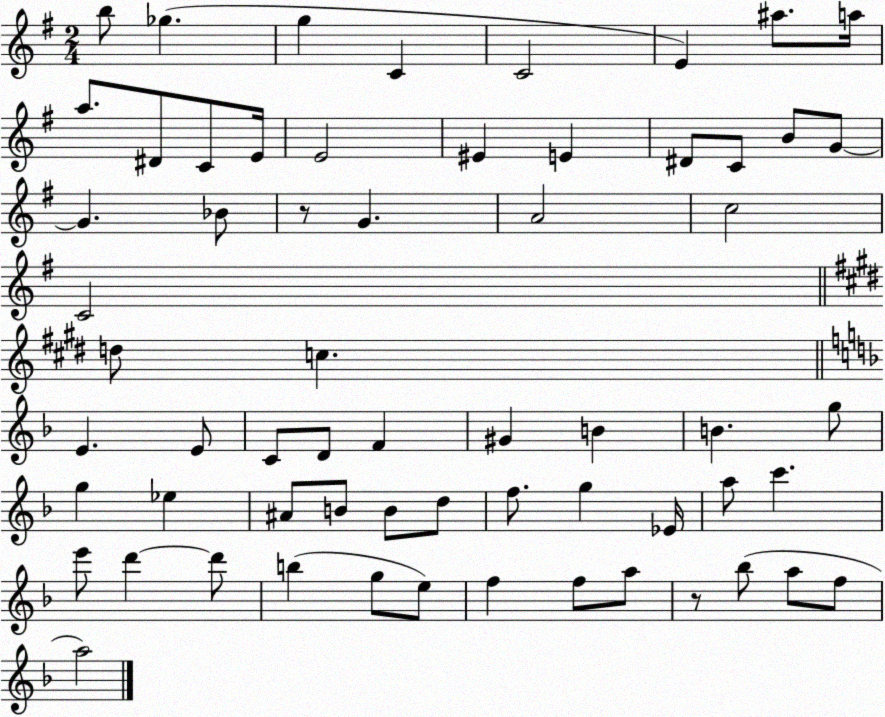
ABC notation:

X:1
T:
M:2/4
L:1/8
K:G
b (_g3 | g2 C2 | C4 | E2) ^a3/2 =a/2 |
a3/2 ^D C E/2 | E4 | ^E2 =E2 | ^D C B G- |
G3 _B | z G3 | A4 | c4 |
C4 ||
K:E
=d =c3 ||
K:Dm
E3 E | C D F2 | ^G2 =B2 | =B3 g |
g2 _e2 | ^A =B =B d | f3/2 g2 _E/2 | a c'3 |
e' d'2- d' | (=b2 g e) | f2 f a | z (b a f |
a4) |]